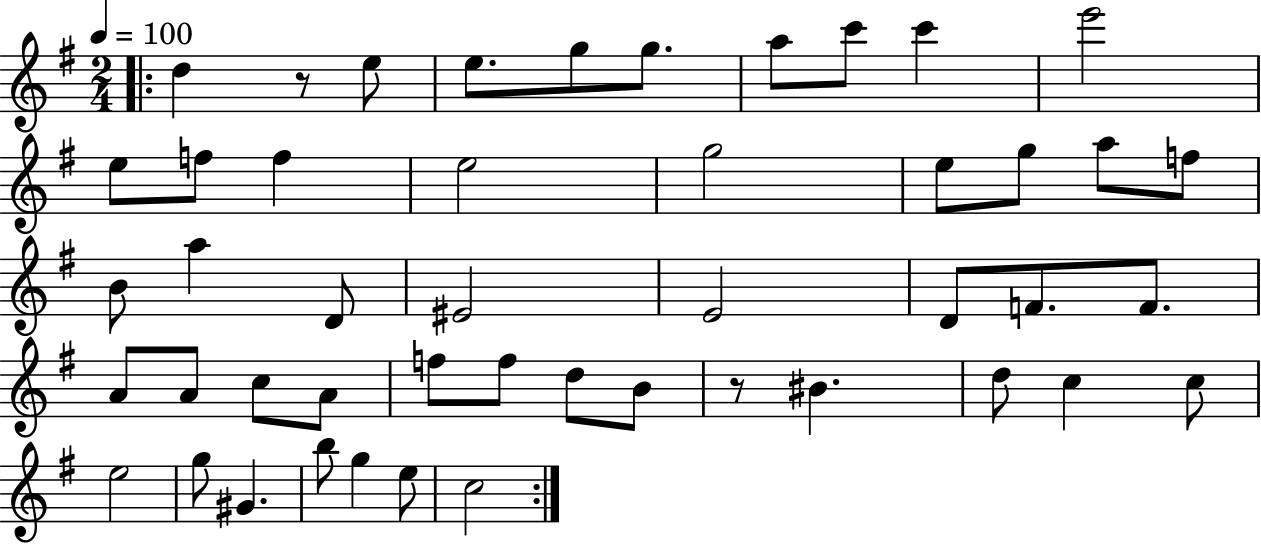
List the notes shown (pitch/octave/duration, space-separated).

D5/q R/e E5/e E5/e. G5/e G5/e. A5/e C6/e C6/q E6/h E5/e F5/e F5/q E5/h G5/h E5/e G5/e A5/e F5/e B4/e A5/q D4/e E#4/h E4/h D4/e F4/e. F4/e. A4/e A4/e C5/e A4/e F5/e F5/e D5/e B4/e R/e B#4/q. D5/e C5/q C5/e E5/h G5/e G#4/q. B5/e G5/q E5/e C5/h